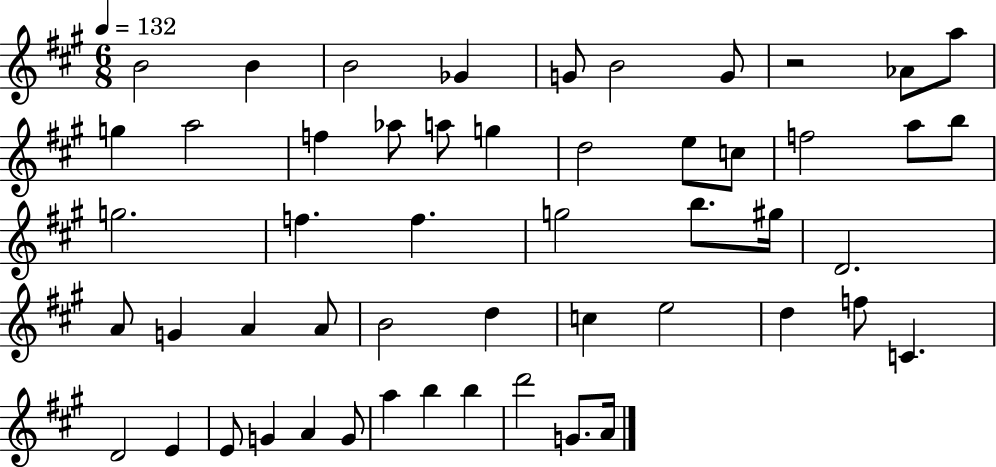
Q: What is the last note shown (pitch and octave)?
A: A4